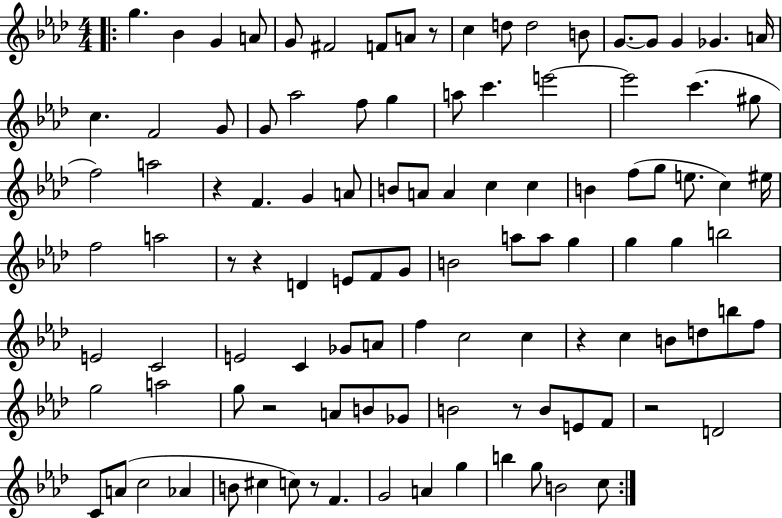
X:1
T:
M:4/4
L:1/8
K:Ab
|: g3 B2 G2 =A | G ^F4 =F =A z | c2 =d =d4 =B | G3/2- G G2 _G3 =A/2 |
c3 F4 G | G a4 f g2 | =a c'3 =e'4- | =e'4 (c'3 ^g |
f4) =a4 | z2 F3 G2 =A | =B =A =A2 c2 c2 | =B2 (f g =e3/2 c2) ^e/2 |
f4 =a4 | z z2 =D2 =E F G | =B4 =a =a g2 | g2 g2 =b4 |
=E4 C4 | =E4 C2 _G =A | f2 c4 c2 | z2 c2 =B =d =b f |
g4 =a4 | g z4 =A =B _G | =B4 z =B =E F | z4 =D4 |
C (=A c4 _A2 | =B ^c2 =c) z F3 | G4 =A2 g2 | =b2 g =B4 c :|